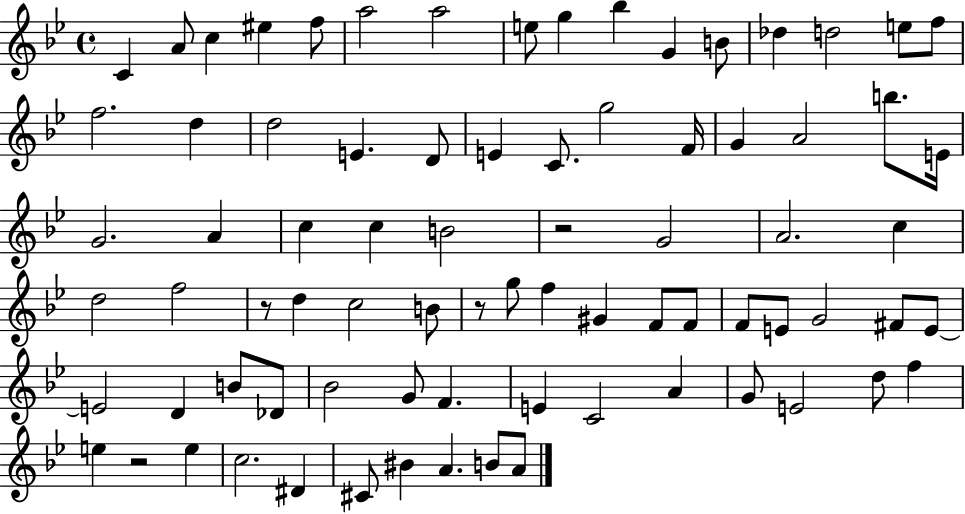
C4/q A4/e C5/q E#5/q F5/e A5/h A5/h E5/e G5/q Bb5/q G4/q B4/e Db5/q D5/h E5/e F5/e F5/h. D5/q D5/h E4/q. D4/e E4/q C4/e. G5/h F4/s G4/q A4/h B5/e. E4/s G4/h. A4/q C5/q C5/q B4/h R/h G4/h A4/h. C5/q D5/h F5/h R/e D5/q C5/h B4/e R/e G5/e F5/q G#4/q F4/e F4/e F4/e E4/e G4/h F#4/e E4/e E4/h D4/q B4/e Db4/e Bb4/h G4/e F4/q. E4/q C4/h A4/q G4/e E4/h D5/e F5/q E5/q R/h E5/q C5/h. D#4/q C#4/e B#4/q A4/q. B4/e A4/e